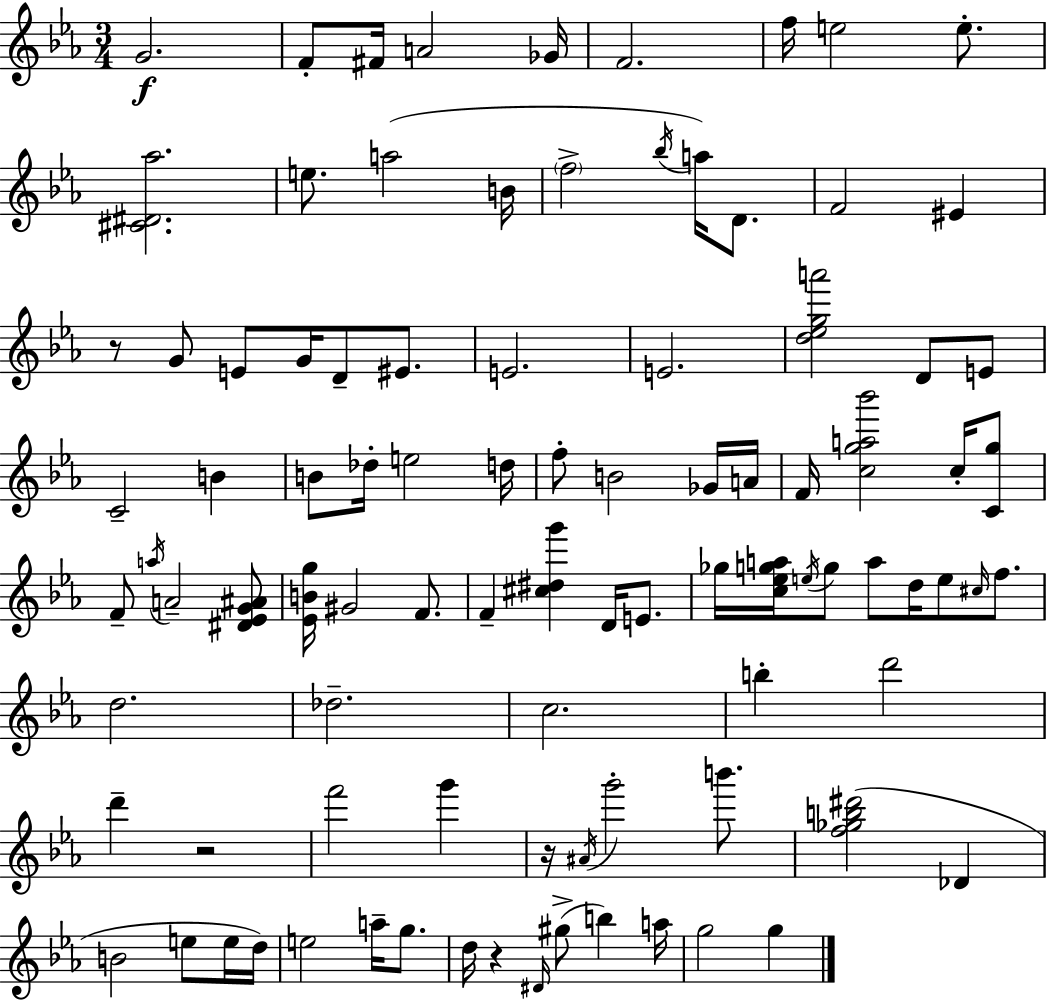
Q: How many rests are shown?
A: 4